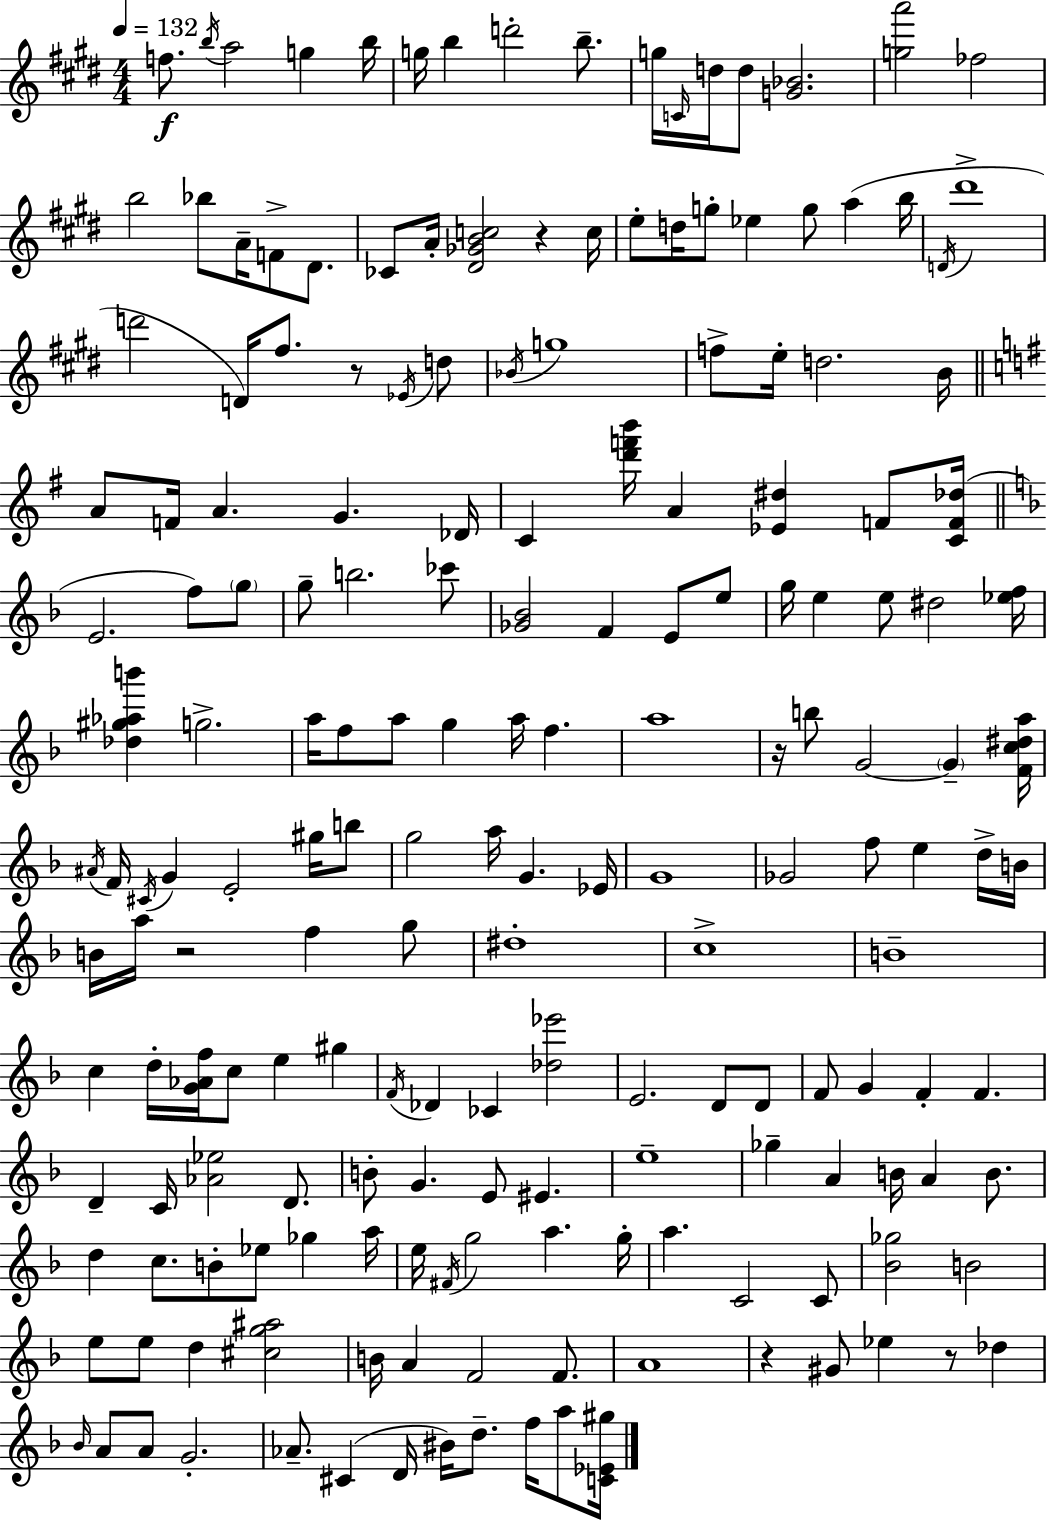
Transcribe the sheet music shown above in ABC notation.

X:1
T:
M:4/4
L:1/8
Q:1/4=132
K:E
!f!=f3/2 {/b/2} a4 =g2 b/2 | =g/2 b2 .=d'4 !tenuto!b3/2 | =g/2 {=C/2} =d/2 =d [=G_B]6 | [=ga']4 _f4 |
b4 _b !tenuto!A/2 !accent!=F D3/2 | _C .A/2 [D_GB=c]4 z2 =c/2 | .e =d/2 .=g _e2 =g (a2 b/2 | {/=D/2} !accent!^d'8 |
=d'4 =D/2) f3/2 z {/_E/2} =d | {/_B/2} =g8 | !accent!=f .e/2 =d6 B/2 ||
K:Em
A =F/2 A3 G3 _D/2 | C2 [d'=f'b']/2 A2 [_E^d]2 =F ([C=F_d]/2 ||
K:F
E6 f) g | !tenuto!g =b6 _c' | [_GB]4 F2 E e | g/2 e2 e ^d4 [_ef]/2 |
[_d^g_a=b']2 !accent!=g6 | a/2 f a g2 a/2 f3 | a8 | z/2 =b G4- !tenuto!G2 [Fc^da]/2 |
{/^A/2} F/2 {/^C/2} G2 .E4 ^g/2 =b | g4 a/2 G3 _E/2 | G8 | _G4 f e2 !accent!d/2 =B/2 |
=B/2 a/2 z4 f2 g | .^d8 | !accent!c8 | !tenuto!=B8 |
c2 .d/2 [G_Af]/2 c e2 ^g2 | {/F/2} _D2 _C2 [_d_e']4 | E6 D D | F G2 .F2 F3 |
!tenuto!D2 C/2 [_A_e]4 D3/2 | .=B G3 E ^E3 | !tenuto!e8 | !tenuto!_g2 A2 =B/2 A2 =B3/2 |
d2 c3/2 .=B _e _g2 a/2 | e/2 {/^F/2} g4 a3 .g/2 | a3 C4 C | [B_g]4 =B4 |
e e d2 [^cg^a]4 | =B/2 A2 F4 F3/2 | A8 | z2 ^G _e2 z _d2 |
{B/2} A A .G6 | !tenuto!_A3/2 (^C2 D/2 ^B/2) !tenuto!d3/2 f/2 =a [=C_E^g]/2 |]